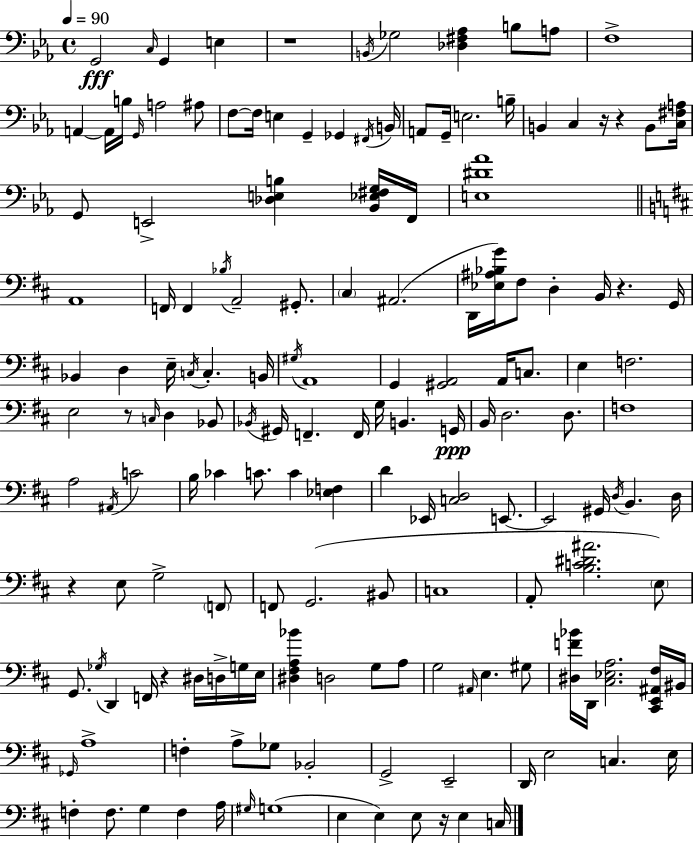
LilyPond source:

{
  \clef bass
  \time 4/4
  \defaultTimeSignature
  \key c \minor
  \tempo 4 = 90
  g,2\fff \grace { c16 } g,4 e4 | r1 | \acciaccatura { b,16 } ges2 <des fis aes>4 b8 a8 | f1-> | \break a,4~ a,16 b16 \grace { g,16 } a2 ais8 | f8~ f16 e4 g,4-- ges,4 \acciaccatura { fis,16 } b,16 | a,8 g,16-- e2. b16-- | b,4 c4 r16 r4 b,8 <c fis a>16 | \break g,8 e,2-> <des e b>4 <bes, ees fis g>16 f,16 | <e dis' aes'>1 | \bar "||" \break \key b \minor a,1 | f,16 f,4 \acciaccatura { bes16 } a,2-- gis,8.-. | \parenthesize cis4 ais,2.( | d,16 <ees ais bes g'>16) fis8 d4-. b,16 r4. g,16 | \break bes,4 d4 e16-- \acciaccatura { c16 } c4.-. b,16 | \acciaccatura { gis16 } a,1 | g,4 <gis, a,>2 a,16 c8. | e4 f2. | \break e2 r8 \grace { c16 } d4 bes,8 | \acciaccatura { bes,16 } gis,16 f,4.-- f,16 g16 b,4. g,16\ppp | b,16 d2. d8. | f1 | \break a2 \acciaccatura { ais,16 } c'2 | b16 ces'4 c'8. c'4 <ees f>4 | d'4 ees,16 <c d>2 e,8.~ | e,2 gis,16 \acciaccatura { d16 } b,4. d16 | \break r4 e8 g2-> \parenthesize f,8 | f,8 g,2.( bis,8 | c1 | a,8-. <b c' dis' ais'>2. \parenthesize e8) | \break g,8. \acciaccatura { ges16 } d,4 f,16 r4 dis16 d16-> g16 e16 | <dis fis a bes'>4 d2 g8 a8 | g2 \grace { ais,16 } e4. gis8 | <dis f' bes'>16 d,16 <cis ees a>2. <cis, e, ais, fis>16 bis,16 | \break \grace { ges,16 } a1-> | f4-. a8-> ges8 bes,2-. | g,2-> e,2-- | d,16 e2 c4. e16 | \break f4-. f8. g4 f4 a16 | \grace { gis16 } g1( | e4 e4) e8 r16 e4 c16 | \bar "|."
}